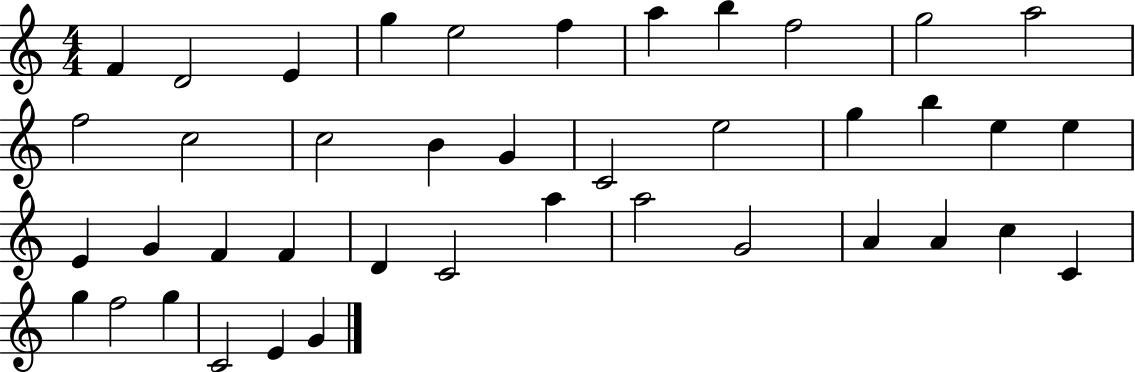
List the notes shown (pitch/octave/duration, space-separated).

F4/q D4/h E4/q G5/q E5/h F5/q A5/q B5/q F5/h G5/h A5/h F5/h C5/h C5/h B4/q G4/q C4/h E5/h G5/q B5/q E5/q E5/q E4/q G4/q F4/q F4/q D4/q C4/h A5/q A5/h G4/h A4/q A4/q C5/q C4/q G5/q F5/h G5/q C4/h E4/q G4/q